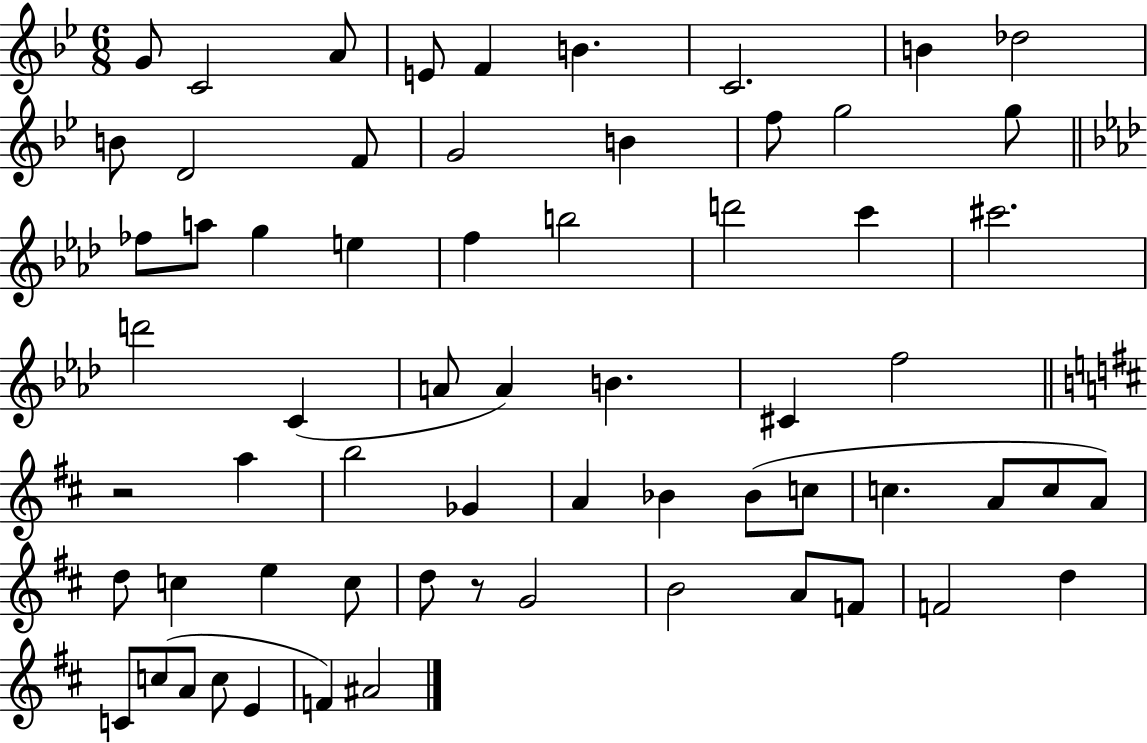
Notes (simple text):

G4/e C4/h A4/e E4/e F4/q B4/q. C4/h. B4/q Db5/h B4/e D4/h F4/e G4/h B4/q F5/e G5/h G5/e Fb5/e A5/e G5/q E5/q F5/q B5/h D6/h C6/q C#6/h. D6/h C4/q A4/e A4/q B4/q. C#4/q F5/h R/h A5/q B5/h Gb4/q A4/q Bb4/q Bb4/e C5/e C5/q. A4/e C5/e A4/e D5/e C5/q E5/q C5/e D5/e R/e G4/h B4/h A4/e F4/e F4/h D5/q C4/e C5/e A4/e C5/e E4/q F4/q A#4/h